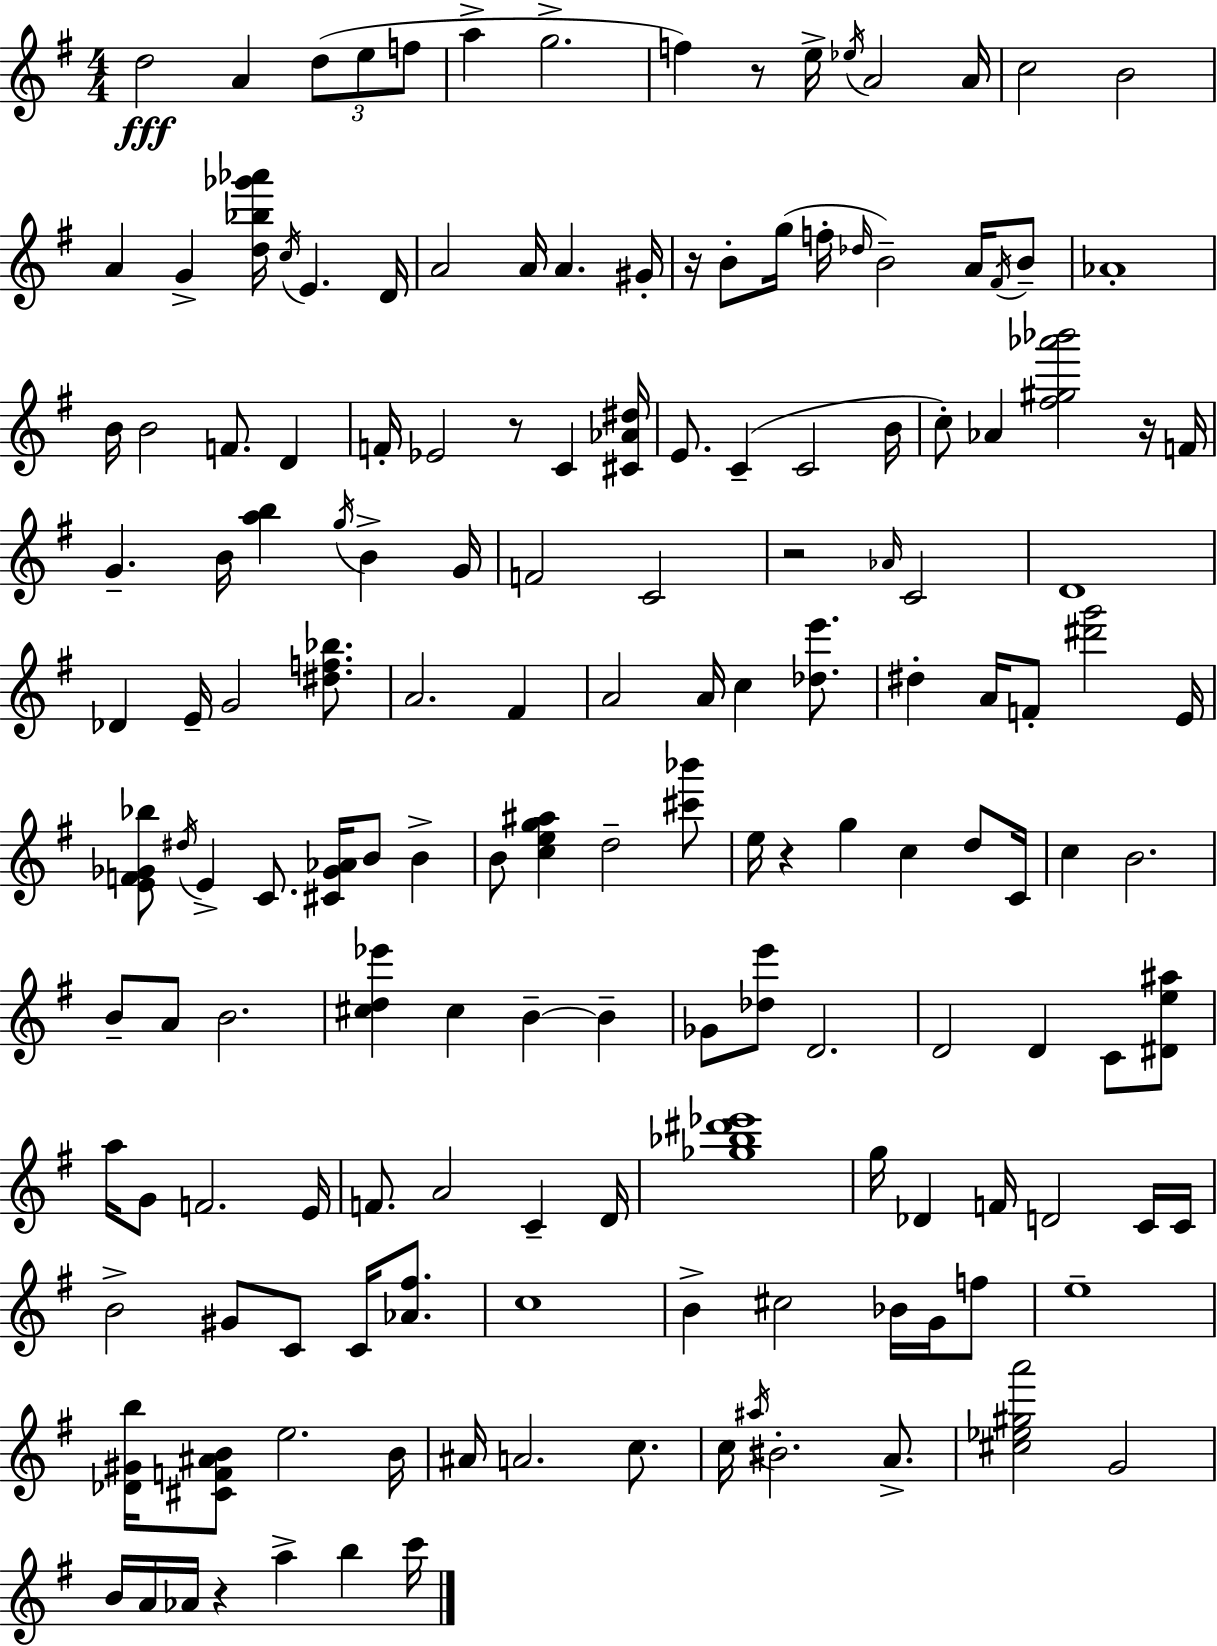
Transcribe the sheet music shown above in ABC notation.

X:1
T:
M:4/4
L:1/8
K:G
!fff!d4 A2 (3(d e =f | !accent!a2 !accent!g6 | =f2) z !accent!e/2 {/_e/2} A4 A/2 | c4 B4 |
A2 !accent!G2 [d_b_g'_a']/2 {/c/2} E3 D/2 | A4 A/2 A3 .^G/2 | z/2 .B (g/2 .=f/2 {_d/2} !tenuto!B4) A/2 {/^F/2} !tenuto!B | ._A8 |
B/2 B4 =F3/2 D2 | .=F/2 _E4 z C2 [^C_A^d]/2 | E3/2 (!tenuto!C2 C4 B/2 | .c) _A2 [f^g_a'_b']4 z/2 =F/2 |
!tenuto!G3 B/2 [ab]2 {/g/2} !accent!B2 G/2 | =F4 C4 | z4 {_A/2} C4 | D8 |
_D2 !tenuto!E/2 G4 [^d=f_b]3/2 | A6 F2 | A4 A/2 c2 [_de']3/2 | .^d2 A/2 .=F [^d'g']4 E/2 |
[E=F_G_b] {/^d/2} !accent!E2 C3/2 [^C_G_A]/2 =B !accent!=B2 | B [ceg^a]2 !tenuto!d4 [^c'_b'] | e/2 z2 g2 c2 d C/2 | c2 B6 |
!tenuto!B A B6 | [^cd_e']2 ^c2 !tenuto!B2- !tenuto!B2 | _G [_de'] =D6 | D4 D2 C [^De^a] |
a/2 G =F6 E/2 | =F3/2 A4 !tenuto!C2 D/2 | [_g_b^d'_e']8 | g/2 _D2 =F/2 =D4 C/2 C/2 |
!accent!B4 ^G C C/2 [_Af]3/2 | c8 | !accent!B2 ^c4 _B/2 G/2 =f | !tenuto!e8 |
[_D^Gb]/2 [^C=F^AB] e6 B/2 | ^A/2 =A6 c3/2 | c/2 {/^a/2} .^B6 !accent!=A3/2 | [^c_e^ga']4 =G4 |
B/2 A/2 _A/2 z2 !accent!=a2 b2 c'/2 |]